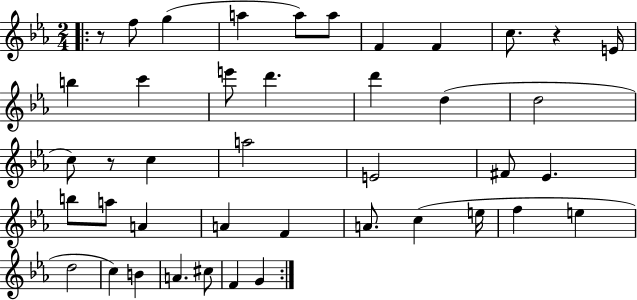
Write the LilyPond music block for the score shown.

{
  \clef treble
  \numericTimeSignature
  \time 2/4
  \key ees \major
  \repeat volta 2 { \bar ".|:" r8 f''8 g''4( | a''4 a''8) a''8 | f'4 f'4 | c''8. r4 e'16 | \break b''4 c'''4 | e'''8 d'''4. | d'''4 d''4( | d''2 | \break c''8) r8 c''4 | a''2 | e'2 | fis'8 ees'4. | \break b''8 a''8 a'4 | a'4 f'4 | a'8. c''4( e''16 | f''4 e''4 | \break d''2 | c''4) b'4 | a'4. cis''8 | f'4 g'4 | \break }
}